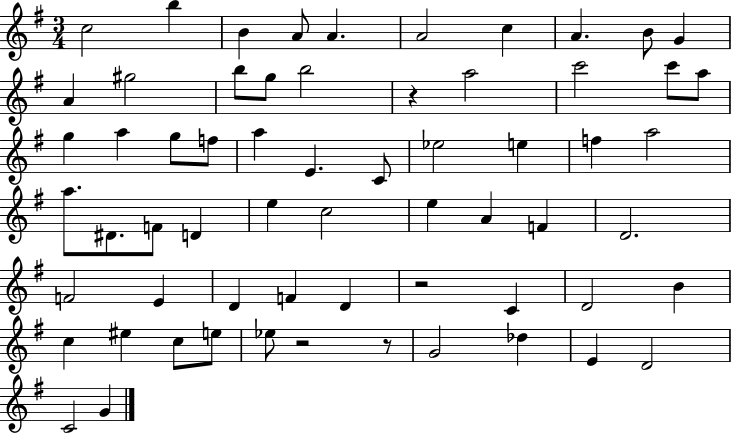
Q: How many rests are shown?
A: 4